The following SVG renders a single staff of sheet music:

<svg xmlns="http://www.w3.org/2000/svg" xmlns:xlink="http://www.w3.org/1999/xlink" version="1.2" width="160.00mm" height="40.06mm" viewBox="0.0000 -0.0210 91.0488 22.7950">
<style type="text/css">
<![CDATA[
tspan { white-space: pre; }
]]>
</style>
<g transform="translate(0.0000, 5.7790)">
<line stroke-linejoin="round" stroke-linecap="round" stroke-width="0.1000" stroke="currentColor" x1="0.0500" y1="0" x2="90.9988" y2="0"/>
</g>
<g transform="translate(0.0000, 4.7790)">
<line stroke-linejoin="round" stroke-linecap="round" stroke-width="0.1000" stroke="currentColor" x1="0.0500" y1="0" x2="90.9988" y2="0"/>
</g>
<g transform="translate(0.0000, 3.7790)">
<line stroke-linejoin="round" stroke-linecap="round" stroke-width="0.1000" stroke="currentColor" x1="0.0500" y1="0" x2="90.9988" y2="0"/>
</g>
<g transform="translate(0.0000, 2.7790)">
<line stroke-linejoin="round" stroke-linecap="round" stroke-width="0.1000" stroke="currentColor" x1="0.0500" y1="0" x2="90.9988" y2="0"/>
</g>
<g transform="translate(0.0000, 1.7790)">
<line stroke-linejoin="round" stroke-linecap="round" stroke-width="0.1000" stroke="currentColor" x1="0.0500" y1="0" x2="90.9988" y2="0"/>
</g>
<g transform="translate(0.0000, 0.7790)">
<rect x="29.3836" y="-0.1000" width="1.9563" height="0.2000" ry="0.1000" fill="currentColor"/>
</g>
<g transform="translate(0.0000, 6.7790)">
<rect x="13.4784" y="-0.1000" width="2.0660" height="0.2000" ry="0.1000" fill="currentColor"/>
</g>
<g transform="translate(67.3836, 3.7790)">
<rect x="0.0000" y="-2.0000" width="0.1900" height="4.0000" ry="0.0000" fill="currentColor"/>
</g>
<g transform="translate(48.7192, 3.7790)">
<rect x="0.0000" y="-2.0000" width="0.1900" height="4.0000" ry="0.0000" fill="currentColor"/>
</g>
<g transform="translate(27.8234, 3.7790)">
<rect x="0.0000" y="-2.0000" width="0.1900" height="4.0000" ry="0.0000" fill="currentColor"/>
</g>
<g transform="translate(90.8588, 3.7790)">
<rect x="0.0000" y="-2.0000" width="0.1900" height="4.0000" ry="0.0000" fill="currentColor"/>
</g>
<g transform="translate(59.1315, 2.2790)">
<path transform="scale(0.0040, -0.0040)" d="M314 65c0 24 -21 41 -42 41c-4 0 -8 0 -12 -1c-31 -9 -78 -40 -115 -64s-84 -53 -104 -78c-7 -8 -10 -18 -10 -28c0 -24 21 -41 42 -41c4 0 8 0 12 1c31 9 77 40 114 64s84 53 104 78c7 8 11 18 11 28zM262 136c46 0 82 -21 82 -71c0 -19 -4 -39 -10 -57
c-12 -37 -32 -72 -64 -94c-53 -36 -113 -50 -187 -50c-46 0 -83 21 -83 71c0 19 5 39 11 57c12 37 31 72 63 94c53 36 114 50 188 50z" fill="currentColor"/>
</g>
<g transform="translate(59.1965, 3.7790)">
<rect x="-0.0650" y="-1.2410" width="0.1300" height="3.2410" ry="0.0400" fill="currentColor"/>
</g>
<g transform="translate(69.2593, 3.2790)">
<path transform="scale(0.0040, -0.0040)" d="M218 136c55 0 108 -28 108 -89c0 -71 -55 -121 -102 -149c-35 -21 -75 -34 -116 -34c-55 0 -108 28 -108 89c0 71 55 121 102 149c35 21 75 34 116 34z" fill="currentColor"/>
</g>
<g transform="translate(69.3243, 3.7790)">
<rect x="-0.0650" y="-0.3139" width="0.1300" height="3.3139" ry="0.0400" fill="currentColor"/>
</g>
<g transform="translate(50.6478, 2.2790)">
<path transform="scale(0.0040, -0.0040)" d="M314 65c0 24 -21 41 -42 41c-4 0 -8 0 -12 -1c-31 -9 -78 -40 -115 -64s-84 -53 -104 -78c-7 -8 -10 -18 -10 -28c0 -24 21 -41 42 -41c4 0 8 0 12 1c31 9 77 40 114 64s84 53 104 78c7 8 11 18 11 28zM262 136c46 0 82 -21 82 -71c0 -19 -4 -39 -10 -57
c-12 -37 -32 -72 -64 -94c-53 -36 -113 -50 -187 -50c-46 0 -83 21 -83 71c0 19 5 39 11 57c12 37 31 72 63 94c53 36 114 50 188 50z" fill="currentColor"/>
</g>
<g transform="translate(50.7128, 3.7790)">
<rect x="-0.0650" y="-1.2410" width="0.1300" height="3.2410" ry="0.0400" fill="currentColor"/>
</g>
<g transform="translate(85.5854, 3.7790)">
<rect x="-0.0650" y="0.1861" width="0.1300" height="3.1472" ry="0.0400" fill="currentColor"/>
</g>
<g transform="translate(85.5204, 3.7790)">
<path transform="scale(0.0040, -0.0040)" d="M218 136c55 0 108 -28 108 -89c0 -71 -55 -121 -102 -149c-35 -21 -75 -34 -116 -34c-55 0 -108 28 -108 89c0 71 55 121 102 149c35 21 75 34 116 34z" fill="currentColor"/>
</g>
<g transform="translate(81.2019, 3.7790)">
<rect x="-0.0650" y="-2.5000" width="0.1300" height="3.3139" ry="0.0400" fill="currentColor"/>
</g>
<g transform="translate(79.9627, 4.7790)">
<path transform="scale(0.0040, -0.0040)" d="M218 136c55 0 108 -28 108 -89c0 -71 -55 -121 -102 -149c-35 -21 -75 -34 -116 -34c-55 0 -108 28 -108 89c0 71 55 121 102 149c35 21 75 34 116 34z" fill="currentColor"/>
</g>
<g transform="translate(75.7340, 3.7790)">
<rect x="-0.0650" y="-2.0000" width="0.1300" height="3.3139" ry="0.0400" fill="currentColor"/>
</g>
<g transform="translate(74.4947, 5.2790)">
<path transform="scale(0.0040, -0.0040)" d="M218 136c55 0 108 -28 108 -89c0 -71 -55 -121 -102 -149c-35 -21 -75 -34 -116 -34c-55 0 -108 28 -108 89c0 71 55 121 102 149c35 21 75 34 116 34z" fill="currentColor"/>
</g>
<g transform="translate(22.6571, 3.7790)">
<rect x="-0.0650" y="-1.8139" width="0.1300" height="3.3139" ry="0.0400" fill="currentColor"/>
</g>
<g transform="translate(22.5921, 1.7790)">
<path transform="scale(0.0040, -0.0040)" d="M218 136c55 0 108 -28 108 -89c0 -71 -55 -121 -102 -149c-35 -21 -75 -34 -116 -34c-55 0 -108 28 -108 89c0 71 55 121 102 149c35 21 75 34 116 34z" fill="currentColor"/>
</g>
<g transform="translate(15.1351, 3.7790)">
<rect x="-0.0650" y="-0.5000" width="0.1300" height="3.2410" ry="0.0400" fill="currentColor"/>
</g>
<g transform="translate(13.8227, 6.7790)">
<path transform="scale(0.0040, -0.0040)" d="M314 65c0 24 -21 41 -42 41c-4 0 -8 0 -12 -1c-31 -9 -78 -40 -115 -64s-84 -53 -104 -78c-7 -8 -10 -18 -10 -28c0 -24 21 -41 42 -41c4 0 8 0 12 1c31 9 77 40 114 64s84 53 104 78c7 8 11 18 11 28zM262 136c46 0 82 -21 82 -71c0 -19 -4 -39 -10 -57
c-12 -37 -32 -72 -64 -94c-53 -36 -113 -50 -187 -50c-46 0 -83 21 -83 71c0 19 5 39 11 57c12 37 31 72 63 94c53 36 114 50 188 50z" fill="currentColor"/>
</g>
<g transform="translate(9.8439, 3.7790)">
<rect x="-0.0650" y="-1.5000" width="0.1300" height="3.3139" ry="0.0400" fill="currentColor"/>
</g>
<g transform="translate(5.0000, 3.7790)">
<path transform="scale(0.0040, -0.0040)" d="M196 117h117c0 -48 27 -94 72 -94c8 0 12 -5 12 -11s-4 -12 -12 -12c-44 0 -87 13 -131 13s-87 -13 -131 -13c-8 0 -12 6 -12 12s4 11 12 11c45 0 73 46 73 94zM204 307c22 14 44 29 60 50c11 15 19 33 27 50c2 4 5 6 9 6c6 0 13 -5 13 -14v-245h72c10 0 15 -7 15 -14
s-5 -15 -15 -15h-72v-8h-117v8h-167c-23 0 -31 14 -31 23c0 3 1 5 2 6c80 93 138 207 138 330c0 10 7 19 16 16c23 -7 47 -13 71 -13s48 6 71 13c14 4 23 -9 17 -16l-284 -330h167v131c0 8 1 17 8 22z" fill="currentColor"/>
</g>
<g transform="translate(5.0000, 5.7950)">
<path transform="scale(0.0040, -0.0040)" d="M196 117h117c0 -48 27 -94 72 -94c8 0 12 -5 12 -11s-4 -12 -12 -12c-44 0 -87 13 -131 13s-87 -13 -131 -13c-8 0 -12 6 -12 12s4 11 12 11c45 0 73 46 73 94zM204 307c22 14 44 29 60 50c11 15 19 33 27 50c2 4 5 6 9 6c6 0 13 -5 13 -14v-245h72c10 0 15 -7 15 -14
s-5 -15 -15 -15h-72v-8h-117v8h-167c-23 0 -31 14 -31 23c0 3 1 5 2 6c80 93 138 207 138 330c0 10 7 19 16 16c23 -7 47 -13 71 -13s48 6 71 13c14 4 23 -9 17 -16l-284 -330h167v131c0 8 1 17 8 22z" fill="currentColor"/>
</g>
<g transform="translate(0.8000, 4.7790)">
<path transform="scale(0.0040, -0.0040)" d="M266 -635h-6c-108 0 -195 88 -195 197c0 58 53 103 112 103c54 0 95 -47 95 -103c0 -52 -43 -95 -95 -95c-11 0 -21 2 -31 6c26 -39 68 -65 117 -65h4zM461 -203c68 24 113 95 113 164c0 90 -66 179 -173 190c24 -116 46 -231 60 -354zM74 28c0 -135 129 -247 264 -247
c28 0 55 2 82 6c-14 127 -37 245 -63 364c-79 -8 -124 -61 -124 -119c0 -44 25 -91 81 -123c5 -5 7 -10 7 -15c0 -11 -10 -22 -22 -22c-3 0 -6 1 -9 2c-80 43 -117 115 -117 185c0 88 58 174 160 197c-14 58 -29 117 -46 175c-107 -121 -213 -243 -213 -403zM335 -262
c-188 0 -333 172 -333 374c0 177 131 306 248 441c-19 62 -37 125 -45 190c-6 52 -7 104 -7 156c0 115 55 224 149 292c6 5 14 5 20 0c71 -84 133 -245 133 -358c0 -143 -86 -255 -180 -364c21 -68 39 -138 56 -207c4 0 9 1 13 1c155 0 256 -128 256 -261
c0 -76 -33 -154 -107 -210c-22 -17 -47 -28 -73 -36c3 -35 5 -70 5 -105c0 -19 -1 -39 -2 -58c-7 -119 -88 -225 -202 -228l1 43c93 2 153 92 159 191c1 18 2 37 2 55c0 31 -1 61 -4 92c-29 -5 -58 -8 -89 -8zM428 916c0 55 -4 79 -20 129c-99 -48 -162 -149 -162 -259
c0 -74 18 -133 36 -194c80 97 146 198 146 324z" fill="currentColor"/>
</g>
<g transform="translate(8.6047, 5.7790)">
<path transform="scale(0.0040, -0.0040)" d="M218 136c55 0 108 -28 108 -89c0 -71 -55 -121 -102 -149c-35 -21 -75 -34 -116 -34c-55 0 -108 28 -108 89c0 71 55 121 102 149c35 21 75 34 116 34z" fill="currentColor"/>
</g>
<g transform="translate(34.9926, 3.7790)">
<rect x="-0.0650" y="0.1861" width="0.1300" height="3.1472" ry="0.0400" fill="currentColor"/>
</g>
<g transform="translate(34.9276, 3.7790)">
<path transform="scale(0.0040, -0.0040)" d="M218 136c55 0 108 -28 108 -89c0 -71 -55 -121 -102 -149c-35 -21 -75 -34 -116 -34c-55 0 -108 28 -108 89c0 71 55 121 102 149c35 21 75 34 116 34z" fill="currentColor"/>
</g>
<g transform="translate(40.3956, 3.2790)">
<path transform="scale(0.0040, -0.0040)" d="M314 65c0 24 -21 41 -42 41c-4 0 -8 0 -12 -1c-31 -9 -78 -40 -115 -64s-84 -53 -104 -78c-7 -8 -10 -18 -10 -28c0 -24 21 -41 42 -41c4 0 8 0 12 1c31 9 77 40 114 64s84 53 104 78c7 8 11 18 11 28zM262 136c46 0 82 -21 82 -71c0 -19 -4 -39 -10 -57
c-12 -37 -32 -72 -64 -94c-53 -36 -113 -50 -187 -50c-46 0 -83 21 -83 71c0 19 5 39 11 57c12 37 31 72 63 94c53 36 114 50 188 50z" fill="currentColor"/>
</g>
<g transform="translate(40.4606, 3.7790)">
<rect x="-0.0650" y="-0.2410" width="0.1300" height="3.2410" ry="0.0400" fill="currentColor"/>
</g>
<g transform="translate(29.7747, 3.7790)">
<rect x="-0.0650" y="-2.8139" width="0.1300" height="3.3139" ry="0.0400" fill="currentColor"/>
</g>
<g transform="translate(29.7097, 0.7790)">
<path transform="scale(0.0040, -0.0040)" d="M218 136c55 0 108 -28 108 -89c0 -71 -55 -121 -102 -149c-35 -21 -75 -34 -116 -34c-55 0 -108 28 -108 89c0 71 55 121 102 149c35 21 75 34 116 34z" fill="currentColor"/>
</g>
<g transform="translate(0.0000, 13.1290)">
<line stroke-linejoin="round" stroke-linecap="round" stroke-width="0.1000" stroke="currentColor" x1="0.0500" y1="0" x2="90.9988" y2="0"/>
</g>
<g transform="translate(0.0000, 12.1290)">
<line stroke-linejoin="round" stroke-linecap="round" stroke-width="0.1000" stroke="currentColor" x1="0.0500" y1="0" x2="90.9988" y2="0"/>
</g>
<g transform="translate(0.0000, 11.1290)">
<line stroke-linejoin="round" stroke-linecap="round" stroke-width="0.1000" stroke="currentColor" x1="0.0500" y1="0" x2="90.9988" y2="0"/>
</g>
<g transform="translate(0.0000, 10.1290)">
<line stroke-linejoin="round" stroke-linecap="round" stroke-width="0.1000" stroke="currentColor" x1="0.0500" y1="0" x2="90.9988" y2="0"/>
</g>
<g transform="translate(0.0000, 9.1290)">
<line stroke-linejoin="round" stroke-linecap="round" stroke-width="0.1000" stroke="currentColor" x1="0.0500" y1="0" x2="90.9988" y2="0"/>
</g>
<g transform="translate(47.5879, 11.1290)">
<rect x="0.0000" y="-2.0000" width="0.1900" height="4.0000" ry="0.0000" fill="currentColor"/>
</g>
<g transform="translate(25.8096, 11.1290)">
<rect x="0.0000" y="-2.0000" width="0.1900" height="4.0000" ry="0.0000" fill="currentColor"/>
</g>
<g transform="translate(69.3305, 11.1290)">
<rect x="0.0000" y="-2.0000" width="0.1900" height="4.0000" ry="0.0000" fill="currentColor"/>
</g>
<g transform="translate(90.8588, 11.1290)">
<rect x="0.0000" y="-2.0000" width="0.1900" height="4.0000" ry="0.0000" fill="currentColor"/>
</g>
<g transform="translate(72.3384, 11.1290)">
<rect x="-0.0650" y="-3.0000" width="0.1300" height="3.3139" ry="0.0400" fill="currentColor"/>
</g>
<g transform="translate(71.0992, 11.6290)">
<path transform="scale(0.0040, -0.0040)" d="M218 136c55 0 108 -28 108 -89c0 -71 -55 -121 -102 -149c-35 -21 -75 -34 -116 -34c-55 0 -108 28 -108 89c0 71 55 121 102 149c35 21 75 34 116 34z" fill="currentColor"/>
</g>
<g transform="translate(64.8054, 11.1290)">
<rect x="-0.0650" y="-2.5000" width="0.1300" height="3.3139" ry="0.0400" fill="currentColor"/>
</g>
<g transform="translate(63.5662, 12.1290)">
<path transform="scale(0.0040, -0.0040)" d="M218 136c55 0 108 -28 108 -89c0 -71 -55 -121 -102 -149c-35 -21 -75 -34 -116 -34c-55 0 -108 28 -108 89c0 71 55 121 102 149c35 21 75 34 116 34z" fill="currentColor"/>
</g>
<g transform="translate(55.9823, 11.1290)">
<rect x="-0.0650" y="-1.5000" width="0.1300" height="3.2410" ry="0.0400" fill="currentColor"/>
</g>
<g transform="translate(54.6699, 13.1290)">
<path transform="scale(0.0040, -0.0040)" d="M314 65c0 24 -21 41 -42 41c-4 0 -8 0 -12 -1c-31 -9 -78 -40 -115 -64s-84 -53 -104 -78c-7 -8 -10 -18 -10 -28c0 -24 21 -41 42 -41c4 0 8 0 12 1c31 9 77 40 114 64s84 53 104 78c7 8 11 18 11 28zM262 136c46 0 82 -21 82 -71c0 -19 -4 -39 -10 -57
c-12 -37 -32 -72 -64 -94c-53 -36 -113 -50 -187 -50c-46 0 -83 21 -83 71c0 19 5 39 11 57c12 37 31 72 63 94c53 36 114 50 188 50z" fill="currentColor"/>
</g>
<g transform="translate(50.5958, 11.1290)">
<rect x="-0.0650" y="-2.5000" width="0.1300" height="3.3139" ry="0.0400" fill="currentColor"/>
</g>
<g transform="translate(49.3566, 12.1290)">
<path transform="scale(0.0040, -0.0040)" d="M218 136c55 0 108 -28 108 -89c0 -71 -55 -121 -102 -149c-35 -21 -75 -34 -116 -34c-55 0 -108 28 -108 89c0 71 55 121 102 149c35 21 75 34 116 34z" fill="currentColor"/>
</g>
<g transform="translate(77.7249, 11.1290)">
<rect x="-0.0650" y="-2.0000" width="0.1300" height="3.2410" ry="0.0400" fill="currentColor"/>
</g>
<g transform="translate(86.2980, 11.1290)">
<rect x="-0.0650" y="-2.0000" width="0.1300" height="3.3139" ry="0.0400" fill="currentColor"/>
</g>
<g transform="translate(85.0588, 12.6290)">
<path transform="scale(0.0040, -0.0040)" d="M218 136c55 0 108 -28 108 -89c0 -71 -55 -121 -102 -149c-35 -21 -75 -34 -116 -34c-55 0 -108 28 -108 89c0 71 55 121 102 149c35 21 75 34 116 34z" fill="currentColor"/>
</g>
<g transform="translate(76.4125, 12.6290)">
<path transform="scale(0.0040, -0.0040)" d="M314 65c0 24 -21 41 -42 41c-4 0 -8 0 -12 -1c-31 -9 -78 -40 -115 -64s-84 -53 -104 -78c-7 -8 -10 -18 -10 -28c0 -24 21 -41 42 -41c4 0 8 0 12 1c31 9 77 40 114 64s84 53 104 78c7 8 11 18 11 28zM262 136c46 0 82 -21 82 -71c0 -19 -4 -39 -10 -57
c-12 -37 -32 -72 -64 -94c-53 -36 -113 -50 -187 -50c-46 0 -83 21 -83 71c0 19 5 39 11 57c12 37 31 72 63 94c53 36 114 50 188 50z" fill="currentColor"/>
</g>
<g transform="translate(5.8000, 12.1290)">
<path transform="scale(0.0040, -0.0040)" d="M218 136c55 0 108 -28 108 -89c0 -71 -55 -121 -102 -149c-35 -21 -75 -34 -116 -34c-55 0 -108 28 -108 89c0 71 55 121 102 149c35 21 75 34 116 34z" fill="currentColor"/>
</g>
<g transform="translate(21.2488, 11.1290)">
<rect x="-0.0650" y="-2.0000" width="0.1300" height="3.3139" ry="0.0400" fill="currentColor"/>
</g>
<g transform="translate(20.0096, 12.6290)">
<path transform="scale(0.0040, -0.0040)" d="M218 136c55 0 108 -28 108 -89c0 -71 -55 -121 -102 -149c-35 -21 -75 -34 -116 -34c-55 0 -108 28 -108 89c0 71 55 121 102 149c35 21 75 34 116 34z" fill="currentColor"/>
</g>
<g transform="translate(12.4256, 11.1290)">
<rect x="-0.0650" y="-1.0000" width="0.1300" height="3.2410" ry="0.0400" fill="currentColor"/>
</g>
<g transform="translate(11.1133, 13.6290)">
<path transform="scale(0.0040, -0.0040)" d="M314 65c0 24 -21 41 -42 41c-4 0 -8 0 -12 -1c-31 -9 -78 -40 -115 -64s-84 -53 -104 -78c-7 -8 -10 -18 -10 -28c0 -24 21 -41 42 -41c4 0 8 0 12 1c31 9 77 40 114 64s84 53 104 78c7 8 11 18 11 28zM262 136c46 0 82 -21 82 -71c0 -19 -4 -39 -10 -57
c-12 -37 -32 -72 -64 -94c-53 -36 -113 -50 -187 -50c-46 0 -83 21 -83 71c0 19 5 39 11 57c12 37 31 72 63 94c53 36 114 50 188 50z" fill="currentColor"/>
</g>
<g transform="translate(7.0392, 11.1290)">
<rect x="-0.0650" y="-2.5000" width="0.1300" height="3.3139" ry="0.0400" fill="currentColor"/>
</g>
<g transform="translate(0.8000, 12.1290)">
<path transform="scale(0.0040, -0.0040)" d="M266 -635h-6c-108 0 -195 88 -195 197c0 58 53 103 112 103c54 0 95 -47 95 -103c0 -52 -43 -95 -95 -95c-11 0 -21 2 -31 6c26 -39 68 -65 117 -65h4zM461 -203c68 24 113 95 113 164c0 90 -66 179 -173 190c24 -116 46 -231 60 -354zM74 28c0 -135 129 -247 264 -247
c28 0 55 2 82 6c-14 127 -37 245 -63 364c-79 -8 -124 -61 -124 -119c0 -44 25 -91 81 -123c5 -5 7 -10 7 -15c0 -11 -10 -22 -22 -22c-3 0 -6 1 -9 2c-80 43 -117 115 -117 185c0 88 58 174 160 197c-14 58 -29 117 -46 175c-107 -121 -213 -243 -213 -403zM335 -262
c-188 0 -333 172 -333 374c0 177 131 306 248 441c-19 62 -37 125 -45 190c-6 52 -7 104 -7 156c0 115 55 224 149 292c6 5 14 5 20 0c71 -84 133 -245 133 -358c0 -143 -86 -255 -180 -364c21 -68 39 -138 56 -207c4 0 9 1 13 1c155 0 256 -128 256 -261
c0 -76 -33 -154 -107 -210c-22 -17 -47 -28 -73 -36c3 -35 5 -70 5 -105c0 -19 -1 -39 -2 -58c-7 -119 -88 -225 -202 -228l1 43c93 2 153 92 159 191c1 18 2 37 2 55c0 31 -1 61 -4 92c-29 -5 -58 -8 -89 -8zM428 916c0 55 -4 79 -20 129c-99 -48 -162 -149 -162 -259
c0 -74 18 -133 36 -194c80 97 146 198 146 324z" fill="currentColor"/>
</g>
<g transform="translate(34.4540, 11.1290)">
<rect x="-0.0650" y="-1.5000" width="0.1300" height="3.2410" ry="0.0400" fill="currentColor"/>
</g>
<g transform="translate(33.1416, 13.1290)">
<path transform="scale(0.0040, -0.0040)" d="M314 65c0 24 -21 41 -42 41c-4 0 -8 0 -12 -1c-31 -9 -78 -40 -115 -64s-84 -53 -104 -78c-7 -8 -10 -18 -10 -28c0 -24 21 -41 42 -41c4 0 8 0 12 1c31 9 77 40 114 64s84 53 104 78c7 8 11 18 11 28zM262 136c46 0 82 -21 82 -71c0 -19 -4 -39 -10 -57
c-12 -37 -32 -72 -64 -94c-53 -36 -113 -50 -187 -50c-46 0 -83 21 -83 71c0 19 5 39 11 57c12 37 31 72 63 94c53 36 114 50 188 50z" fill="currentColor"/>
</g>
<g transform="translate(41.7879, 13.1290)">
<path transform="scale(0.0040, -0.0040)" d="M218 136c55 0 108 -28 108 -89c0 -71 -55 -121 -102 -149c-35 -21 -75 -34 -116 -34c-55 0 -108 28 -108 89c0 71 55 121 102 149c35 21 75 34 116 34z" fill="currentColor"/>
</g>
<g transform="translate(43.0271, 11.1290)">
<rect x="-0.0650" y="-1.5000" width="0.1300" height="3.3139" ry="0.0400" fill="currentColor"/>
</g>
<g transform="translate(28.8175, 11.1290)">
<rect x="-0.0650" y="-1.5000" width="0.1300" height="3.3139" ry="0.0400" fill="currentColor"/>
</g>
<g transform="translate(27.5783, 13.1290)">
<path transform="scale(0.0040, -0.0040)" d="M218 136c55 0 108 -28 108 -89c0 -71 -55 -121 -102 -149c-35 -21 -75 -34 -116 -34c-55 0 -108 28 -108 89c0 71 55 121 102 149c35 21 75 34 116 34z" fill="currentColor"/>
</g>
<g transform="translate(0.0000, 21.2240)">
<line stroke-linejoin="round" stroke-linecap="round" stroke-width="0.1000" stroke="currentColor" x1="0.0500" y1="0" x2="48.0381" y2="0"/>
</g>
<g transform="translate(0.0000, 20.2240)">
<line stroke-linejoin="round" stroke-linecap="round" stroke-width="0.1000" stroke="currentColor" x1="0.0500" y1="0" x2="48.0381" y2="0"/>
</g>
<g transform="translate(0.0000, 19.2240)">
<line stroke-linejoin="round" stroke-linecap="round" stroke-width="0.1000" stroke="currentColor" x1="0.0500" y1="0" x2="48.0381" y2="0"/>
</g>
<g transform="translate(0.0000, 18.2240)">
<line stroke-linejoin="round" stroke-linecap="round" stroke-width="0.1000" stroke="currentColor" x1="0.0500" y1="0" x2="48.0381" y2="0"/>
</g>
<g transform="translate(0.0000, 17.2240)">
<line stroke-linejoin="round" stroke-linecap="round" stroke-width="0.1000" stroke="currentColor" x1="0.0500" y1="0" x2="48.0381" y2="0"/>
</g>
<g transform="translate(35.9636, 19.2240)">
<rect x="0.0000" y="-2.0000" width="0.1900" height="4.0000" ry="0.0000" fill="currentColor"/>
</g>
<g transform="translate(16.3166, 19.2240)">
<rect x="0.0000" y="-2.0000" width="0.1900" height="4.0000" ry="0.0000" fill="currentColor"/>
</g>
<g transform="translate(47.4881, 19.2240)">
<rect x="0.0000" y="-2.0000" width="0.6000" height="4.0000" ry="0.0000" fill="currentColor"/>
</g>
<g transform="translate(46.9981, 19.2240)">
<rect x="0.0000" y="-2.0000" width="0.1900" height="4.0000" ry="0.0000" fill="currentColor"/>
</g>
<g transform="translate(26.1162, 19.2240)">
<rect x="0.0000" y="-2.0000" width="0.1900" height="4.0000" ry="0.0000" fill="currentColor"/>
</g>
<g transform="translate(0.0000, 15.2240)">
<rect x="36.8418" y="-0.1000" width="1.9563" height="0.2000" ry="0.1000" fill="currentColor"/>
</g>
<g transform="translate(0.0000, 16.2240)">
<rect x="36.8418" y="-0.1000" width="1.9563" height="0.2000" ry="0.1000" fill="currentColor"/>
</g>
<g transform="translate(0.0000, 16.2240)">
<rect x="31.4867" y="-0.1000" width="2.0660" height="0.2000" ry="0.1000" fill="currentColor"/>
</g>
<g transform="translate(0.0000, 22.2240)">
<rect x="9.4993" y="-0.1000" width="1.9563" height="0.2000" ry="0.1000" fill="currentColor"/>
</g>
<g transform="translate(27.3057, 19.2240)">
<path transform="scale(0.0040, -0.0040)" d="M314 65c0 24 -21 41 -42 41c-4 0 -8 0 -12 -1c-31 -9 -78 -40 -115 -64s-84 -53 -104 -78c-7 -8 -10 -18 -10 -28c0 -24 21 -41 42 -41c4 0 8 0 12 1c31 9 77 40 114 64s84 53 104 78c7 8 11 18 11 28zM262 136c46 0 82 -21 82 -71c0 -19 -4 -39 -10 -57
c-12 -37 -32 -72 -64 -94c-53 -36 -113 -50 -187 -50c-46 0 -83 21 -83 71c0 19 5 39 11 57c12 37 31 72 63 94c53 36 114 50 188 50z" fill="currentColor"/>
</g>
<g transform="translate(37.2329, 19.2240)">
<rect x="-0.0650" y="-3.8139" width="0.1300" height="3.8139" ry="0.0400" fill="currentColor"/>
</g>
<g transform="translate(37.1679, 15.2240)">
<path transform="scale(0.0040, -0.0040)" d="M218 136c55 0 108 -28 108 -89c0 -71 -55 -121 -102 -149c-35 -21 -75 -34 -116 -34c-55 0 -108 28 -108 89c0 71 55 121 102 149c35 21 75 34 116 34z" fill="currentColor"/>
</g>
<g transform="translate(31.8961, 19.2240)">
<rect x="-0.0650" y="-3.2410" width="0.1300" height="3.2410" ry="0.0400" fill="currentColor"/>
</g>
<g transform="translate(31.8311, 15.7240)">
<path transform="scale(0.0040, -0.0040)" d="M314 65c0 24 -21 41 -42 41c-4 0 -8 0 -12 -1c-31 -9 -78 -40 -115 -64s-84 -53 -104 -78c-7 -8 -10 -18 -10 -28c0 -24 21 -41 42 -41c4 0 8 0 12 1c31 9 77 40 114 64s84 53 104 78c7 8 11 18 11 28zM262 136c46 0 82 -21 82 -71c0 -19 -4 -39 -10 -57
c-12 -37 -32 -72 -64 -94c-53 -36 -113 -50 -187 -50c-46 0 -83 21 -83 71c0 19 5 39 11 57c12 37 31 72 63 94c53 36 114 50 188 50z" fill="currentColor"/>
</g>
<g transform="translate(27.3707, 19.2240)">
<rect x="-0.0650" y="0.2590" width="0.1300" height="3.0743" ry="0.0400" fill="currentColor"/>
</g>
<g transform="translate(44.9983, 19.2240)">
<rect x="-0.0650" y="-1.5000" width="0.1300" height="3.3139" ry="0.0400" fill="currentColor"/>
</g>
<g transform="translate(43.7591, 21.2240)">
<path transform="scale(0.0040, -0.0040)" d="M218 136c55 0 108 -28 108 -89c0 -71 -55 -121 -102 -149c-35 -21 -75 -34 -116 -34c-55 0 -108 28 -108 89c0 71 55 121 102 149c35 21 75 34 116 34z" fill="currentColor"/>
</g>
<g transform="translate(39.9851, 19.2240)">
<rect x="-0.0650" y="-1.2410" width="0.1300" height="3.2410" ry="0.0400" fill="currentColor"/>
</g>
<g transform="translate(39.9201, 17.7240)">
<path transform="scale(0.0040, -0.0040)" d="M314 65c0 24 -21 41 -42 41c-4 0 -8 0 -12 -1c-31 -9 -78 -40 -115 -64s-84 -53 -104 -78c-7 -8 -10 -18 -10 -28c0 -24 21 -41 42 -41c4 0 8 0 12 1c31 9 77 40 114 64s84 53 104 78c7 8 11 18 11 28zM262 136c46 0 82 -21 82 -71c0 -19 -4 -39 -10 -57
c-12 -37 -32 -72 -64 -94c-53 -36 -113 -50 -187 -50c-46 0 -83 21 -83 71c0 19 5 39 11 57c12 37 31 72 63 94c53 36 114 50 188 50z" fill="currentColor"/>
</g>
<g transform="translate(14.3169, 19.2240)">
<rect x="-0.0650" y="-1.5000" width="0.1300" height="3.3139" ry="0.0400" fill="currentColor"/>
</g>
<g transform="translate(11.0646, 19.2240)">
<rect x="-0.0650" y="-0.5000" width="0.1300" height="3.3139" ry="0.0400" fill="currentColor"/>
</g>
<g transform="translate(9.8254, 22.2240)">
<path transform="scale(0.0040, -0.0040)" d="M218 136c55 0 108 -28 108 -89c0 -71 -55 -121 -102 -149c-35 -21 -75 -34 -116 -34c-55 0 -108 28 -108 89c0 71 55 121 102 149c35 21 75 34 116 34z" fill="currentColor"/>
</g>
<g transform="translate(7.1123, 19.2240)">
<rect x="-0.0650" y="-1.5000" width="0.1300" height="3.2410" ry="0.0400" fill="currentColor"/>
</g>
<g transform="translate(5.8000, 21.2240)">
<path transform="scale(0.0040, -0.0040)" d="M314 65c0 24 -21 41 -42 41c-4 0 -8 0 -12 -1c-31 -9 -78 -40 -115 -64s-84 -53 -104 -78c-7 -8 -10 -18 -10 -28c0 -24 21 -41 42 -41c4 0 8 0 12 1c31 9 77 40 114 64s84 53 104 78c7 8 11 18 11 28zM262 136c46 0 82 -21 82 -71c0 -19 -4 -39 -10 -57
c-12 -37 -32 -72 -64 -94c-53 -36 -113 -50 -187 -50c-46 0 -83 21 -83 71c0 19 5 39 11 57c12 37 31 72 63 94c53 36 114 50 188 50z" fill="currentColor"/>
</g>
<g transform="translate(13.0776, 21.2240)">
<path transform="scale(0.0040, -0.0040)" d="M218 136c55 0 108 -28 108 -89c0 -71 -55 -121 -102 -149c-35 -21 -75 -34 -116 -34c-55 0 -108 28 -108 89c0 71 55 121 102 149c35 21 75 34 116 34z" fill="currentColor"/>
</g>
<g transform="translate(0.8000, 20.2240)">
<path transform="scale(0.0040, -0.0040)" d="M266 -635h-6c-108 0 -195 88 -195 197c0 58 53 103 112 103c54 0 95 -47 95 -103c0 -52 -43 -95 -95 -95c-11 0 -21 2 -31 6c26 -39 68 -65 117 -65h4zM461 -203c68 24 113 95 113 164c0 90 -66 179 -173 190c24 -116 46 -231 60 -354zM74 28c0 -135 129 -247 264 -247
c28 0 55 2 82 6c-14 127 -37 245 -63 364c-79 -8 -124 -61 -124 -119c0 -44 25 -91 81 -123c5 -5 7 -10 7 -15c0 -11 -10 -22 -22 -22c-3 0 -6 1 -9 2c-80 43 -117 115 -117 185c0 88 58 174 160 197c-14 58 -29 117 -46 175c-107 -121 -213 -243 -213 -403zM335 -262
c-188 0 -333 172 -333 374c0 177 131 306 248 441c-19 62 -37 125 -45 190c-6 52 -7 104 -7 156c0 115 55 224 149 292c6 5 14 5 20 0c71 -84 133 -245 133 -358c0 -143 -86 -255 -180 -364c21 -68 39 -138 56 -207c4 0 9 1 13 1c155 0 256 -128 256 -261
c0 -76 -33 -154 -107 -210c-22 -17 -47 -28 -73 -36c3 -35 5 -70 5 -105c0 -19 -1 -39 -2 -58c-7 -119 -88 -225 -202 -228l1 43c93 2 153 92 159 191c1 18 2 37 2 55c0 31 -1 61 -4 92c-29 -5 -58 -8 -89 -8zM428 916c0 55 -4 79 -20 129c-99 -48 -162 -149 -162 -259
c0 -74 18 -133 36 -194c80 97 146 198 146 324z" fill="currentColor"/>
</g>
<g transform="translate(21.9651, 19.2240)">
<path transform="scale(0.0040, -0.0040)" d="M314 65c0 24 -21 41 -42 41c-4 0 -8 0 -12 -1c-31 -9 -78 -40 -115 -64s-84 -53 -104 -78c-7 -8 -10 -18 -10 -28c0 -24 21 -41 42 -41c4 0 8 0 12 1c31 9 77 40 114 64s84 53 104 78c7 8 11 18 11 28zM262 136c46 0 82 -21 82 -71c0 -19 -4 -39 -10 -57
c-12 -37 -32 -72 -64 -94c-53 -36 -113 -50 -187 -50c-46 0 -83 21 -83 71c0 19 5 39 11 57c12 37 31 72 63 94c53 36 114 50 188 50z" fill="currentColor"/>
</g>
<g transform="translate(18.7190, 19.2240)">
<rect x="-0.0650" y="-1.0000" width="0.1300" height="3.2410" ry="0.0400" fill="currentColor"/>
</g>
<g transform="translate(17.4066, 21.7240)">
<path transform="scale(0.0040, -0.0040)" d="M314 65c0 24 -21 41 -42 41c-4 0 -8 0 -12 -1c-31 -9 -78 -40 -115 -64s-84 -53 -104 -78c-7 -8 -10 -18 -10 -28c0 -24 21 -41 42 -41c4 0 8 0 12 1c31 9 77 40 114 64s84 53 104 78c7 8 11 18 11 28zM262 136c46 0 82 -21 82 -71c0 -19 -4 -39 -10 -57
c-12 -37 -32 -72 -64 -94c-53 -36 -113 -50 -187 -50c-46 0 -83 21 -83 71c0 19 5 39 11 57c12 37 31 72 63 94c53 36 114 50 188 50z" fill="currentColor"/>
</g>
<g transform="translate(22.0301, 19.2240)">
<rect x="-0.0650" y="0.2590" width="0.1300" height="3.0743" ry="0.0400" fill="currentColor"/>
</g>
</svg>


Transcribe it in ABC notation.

X:1
T:
M:4/4
L:1/8
K:C
E2 C4 f2 | a2 B2 c4 | e4 e4 | c2 F2 G2 B2 |
G2 D4 F2 | E2 E4 E2 | G2 E4 G2 | A2 F4 F2 |
E4 C2 E2 | D4 B4 | B4 b4 | c'2 e4 E2 |]